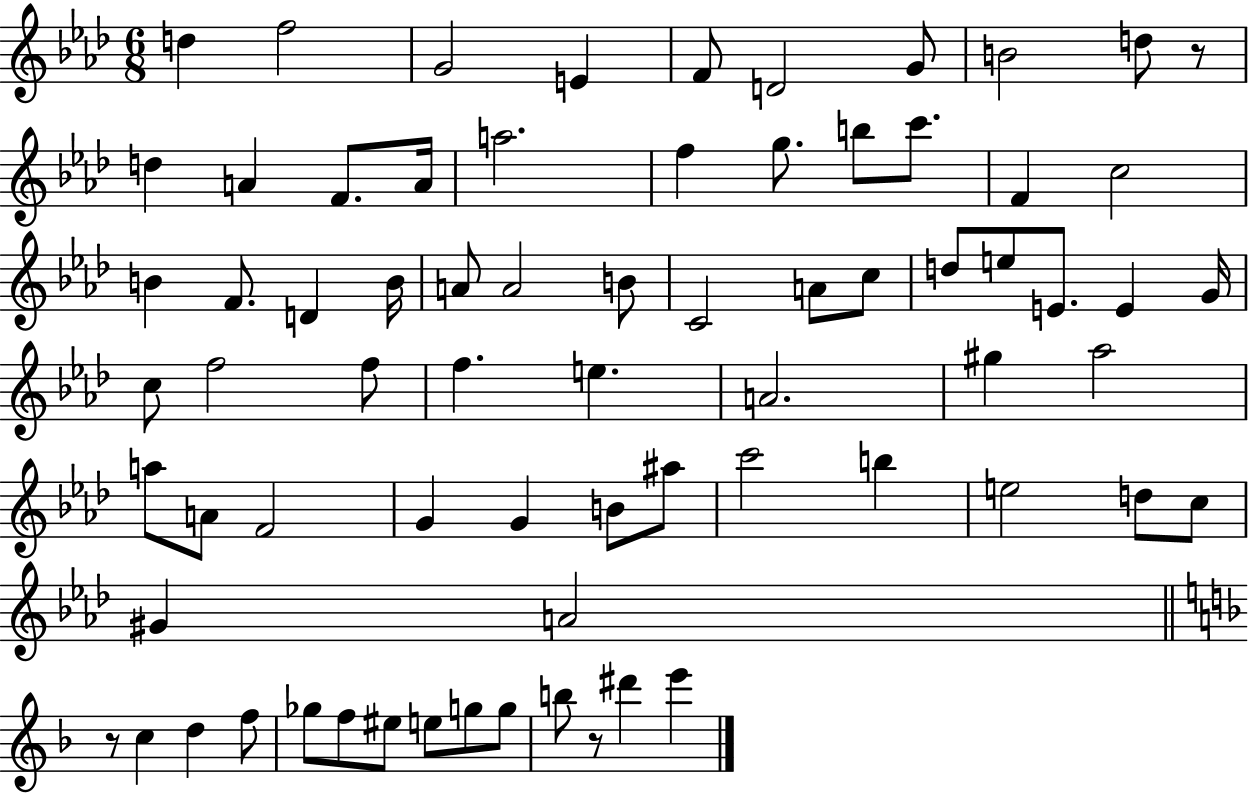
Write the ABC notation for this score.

X:1
T:
M:6/8
L:1/8
K:Ab
=d2 f4 | G4 =E2 | F =D4 G | =B4 =d z |
=d2 =A2 F3/2 =A/2 | =a6 | f2 g3/2 =b c'3/2 | F2 c4 |
=B2 F3/2 =D2 =B/2 | =A =A4 =B | C4 =A c | =d =e =E3/2 =E2 G/2 |
c f4 f | f3 =e3 | =A6 | ^g2 a4 |
=a =A F4 | G2 G2 =B ^a | c'4 =b2 | =e4 =d c |
^G2 =A4 ||
K:F
z c2 d2 f | _g f ^e =e =g =g | =b z ^d'2 e'2 |]